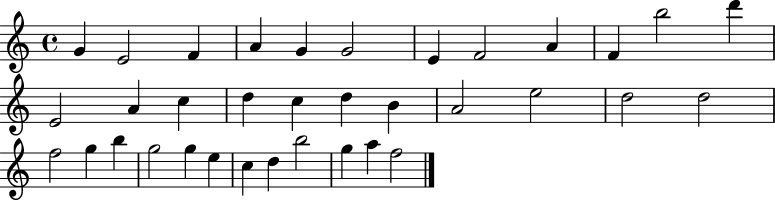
G4/q E4/h F4/q A4/q G4/q G4/h E4/q F4/h A4/q F4/q B5/h D6/q E4/h A4/q C5/q D5/q C5/q D5/q B4/q A4/h E5/h D5/h D5/h F5/h G5/q B5/q G5/h G5/q E5/q C5/q D5/q B5/h G5/q A5/q F5/h